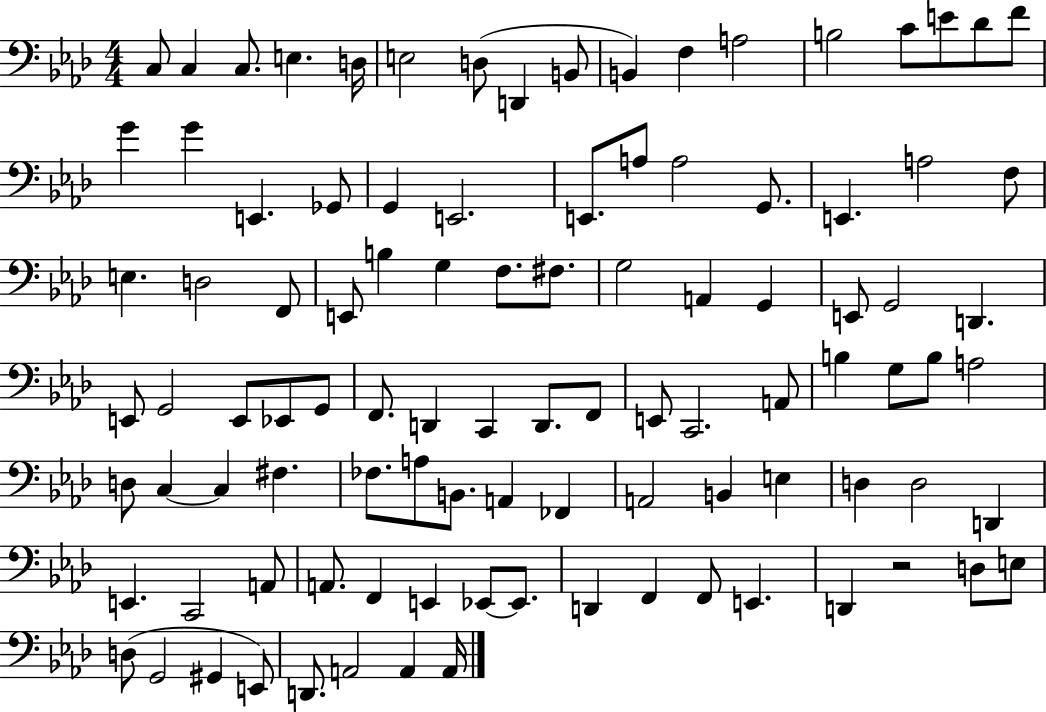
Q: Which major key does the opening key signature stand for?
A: Ab major